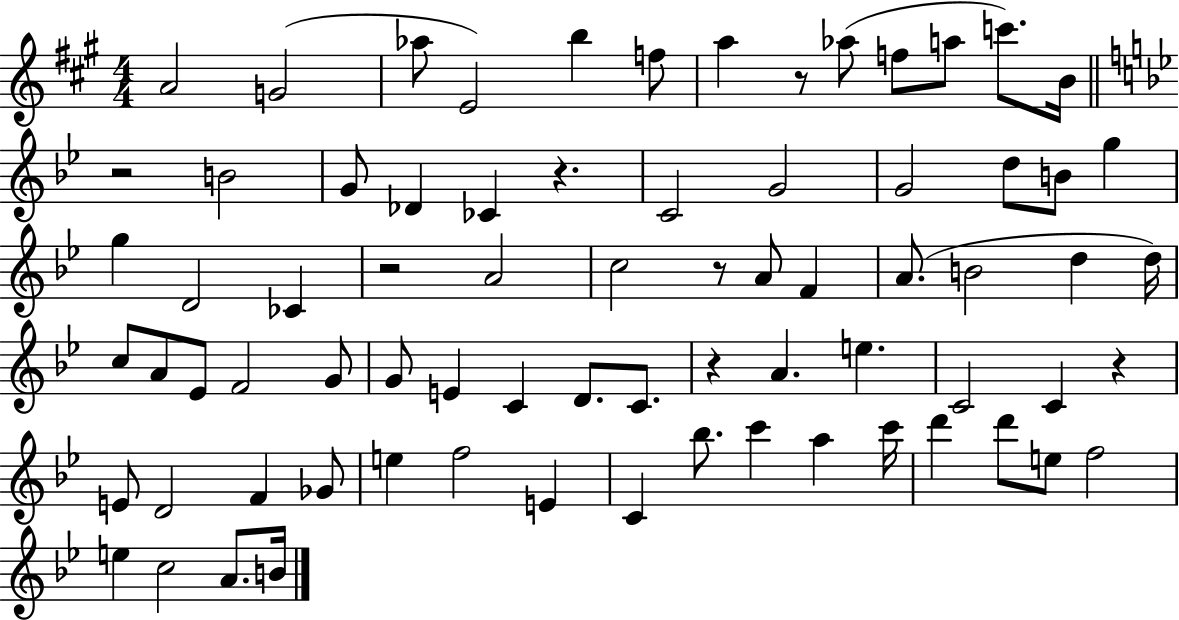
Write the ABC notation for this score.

X:1
T:
M:4/4
L:1/8
K:A
A4 (=G4 | _a E4) b2 =f | a2 z (_a =f =a =c'3/2) B/2 ||
K:Bb
z4 =B4 | G _D2 _C2 z3 | C4 G4 | G4 d =B g2 |
g2 D4 _C2 | z4 A4 | c4 z A F2 | (A3/2 =B4 d2 d/2) |
c A E F4 G | G =E2 C2 D3/2 C3/2 | z2 A3 =e3 | C4 C2 z2 |
=E D4 F2 _G | =e2 f4 =E2 | C2 b3/2 c'2 a2 c'/2 | d'2 d' =e f4 |
=e2 c4 A3/2 =B/2 |]